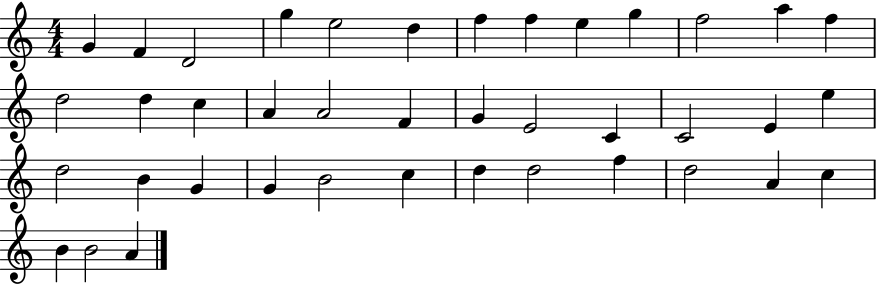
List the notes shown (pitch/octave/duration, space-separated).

G4/q F4/q D4/h G5/q E5/h D5/q F5/q F5/q E5/q G5/q F5/h A5/q F5/q D5/h D5/q C5/q A4/q A4/h F4/q G4/q E4/h C4/q C4/h E4/q E5/q D5/h B4/q G4/q G4/q B4/h C5/q D5/q D5/h F5/q D5/h A4/q C5/q B4/q B4/h A4/q